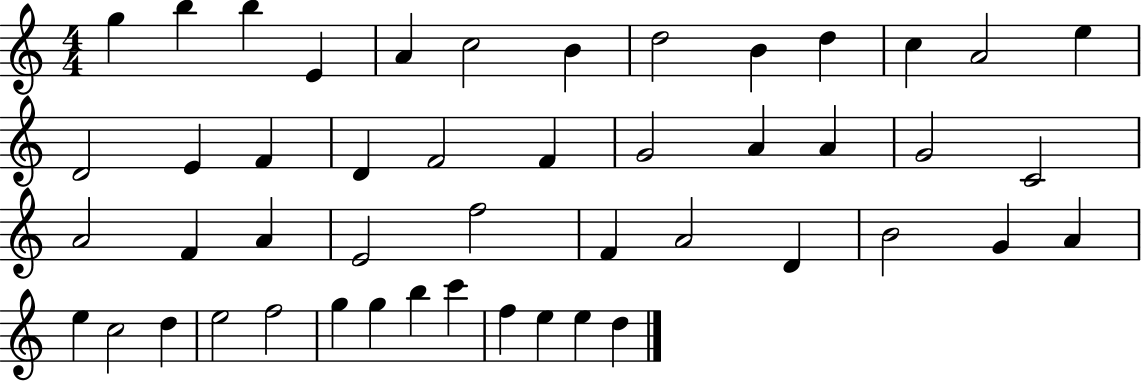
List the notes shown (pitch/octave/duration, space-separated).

G5/q B5/q B5/q E4/q A4/q C5/h B4/q D5/h B4/q D5/q C5/q A4/h E5/q D4/h E4/q F4/q D4/q F4/h F4/q G4/h A4/q A4/q G4/h C4/h A4/h F4/q A4/q E4/h F5/h F4/q A4/h D4/q B4/h G4/q A4/q E5/q C5/h D5/q E5/h F5/h G5/q G5/q B5/q C6/q F5/q E5/q E5/q D5/q